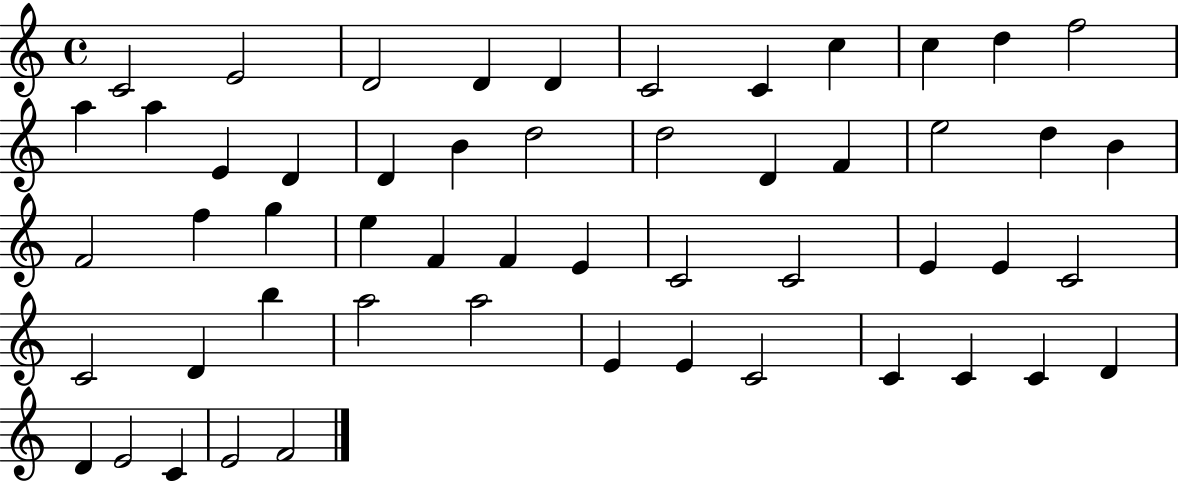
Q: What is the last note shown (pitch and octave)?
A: F4